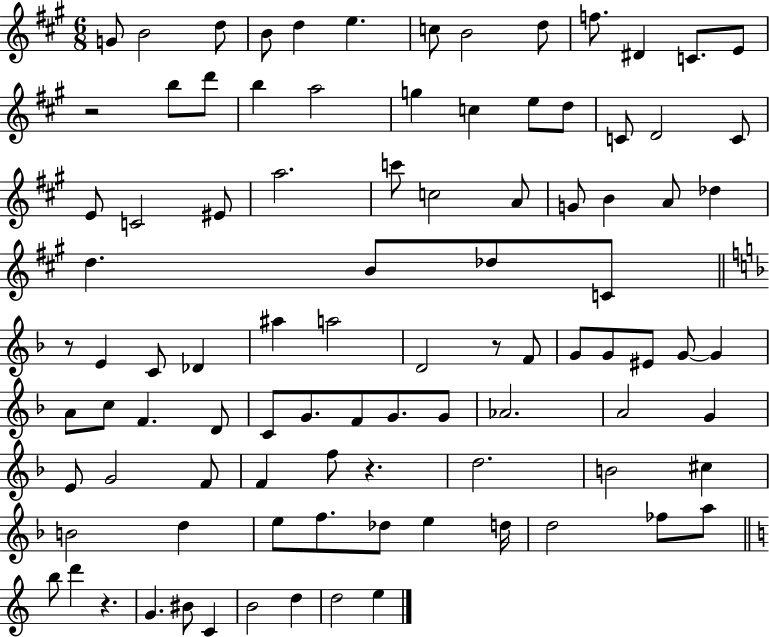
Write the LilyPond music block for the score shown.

{
  \clef treble
  \numericTimeSignature
  \time 6/8
  \key a \major
  g'8 b'2 d''8 | b'8 d''4 e''4. | c''8 b'2 d''8 | f''8. dis'4 c'8. e'8 | \break r2 b''8 d'''8 | b''4 a''2 | g''4 c''4 e''8 d''8 | c'8 d'2 c'8 | \break e'8 c'2 eis'8 | a''2. | c'''8 c''2 a'8 | g'8 b'4 a'8 des''4 | \break d''4. b'8 des''8 c'8 | \bar "||" \break \key d \minor r8 e'4 c'8 des'4 | ais''4 a''2 | d'2 r8 f'8 | g'8 g'8 eis'8 g'8~ g'4 | \break a'8 c''8 f'4. d'8 | c'8 g'8. f'8 g'8. g'8 | aes'2. | a'2 g'4 | \break e'8 g'2 f'8 | f'4 f''8 r4. | d''2. | b'2 cis''4 | \break b'2 d''4 | e''8 f''8. des''8 e''4 d''16 | d''2 fes''8 a''8 | \bar "||" \break \key c \major b''8 d'''4 r4. | g'4. bis'8 c'4 | b'2 d''4 | d''2 e''4 | \break \bar "|."
}